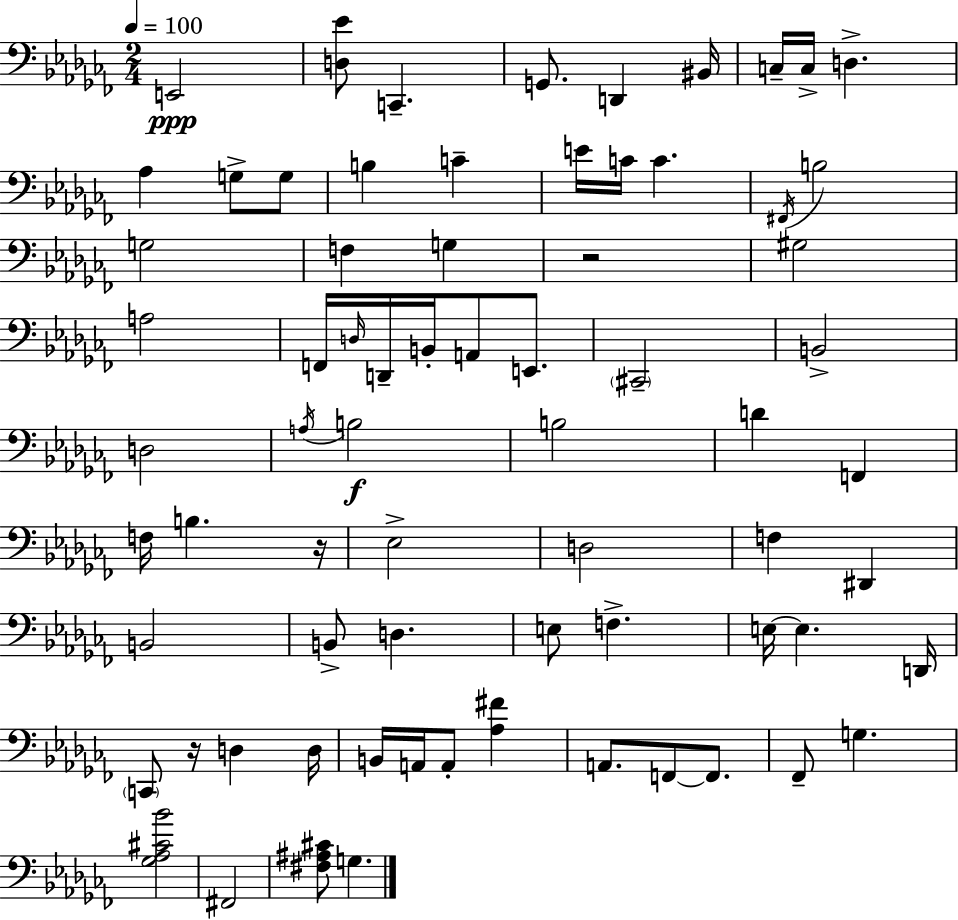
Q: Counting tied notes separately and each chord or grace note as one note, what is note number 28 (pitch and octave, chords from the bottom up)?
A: B2